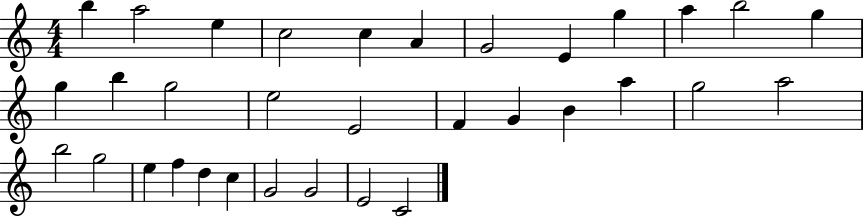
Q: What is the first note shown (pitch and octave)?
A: B5